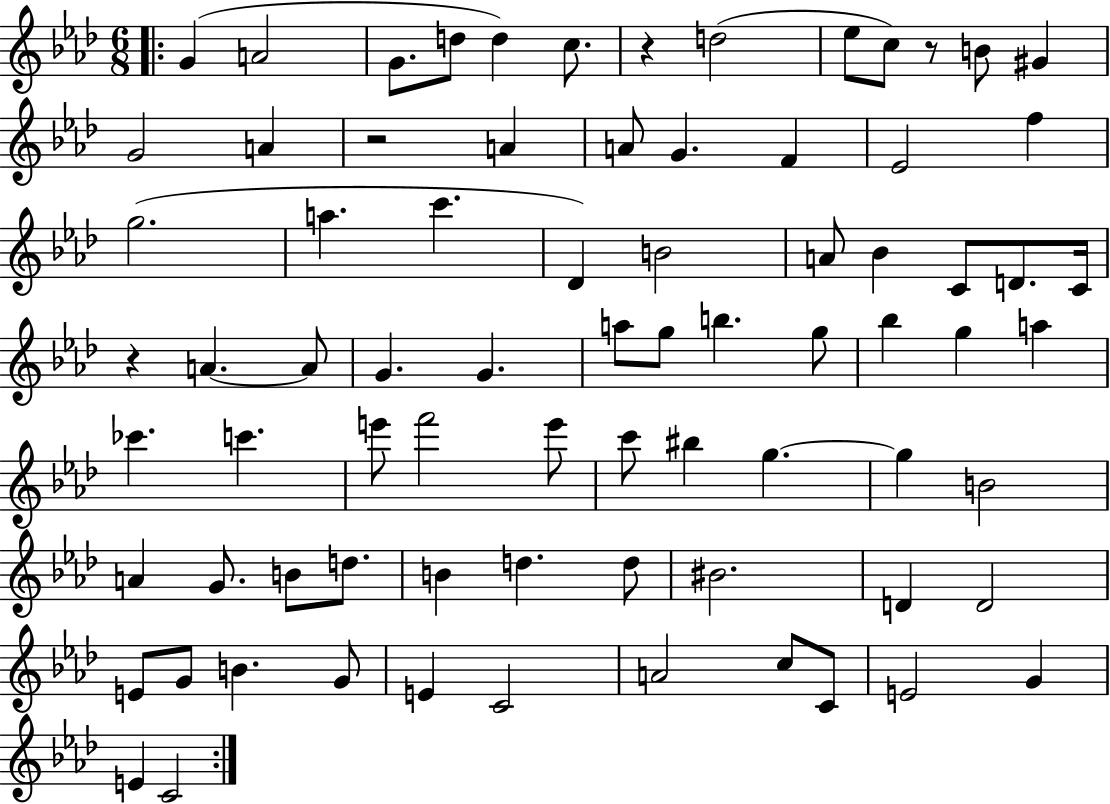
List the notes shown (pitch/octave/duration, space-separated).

G4/q A4/h G4/e. D5/e D5/q C5/e. R/q D5/h Eb5/e C5/e R/e B4/e G#4/q G4/h A4/q R/h A4/q A4/e G4/q. F4/q Eb4/h F5/q G5/h. A5/q. C6/q. Db4/q B4/h A4/e Bb4/q C4/e D4/e. C4/s R/q A4/q. A4/e G4/q. G4/q. A5/e G5/e B5/q. G5/e Bb5/q G5/q A5/q Cb6/q. C6/q. E6/e F6/h E6/e C6/e B#5/q G5/q. G5/q B4/h A4/q G4/e. B4/e D5/e. B4/q D5/q. D5/e B#4/h. D4/q D4/h E4/e G4/e B4/q. G4/e E4/q C4/h A4/h C5/e C4/e E4/h G4/q E4/q C4/h